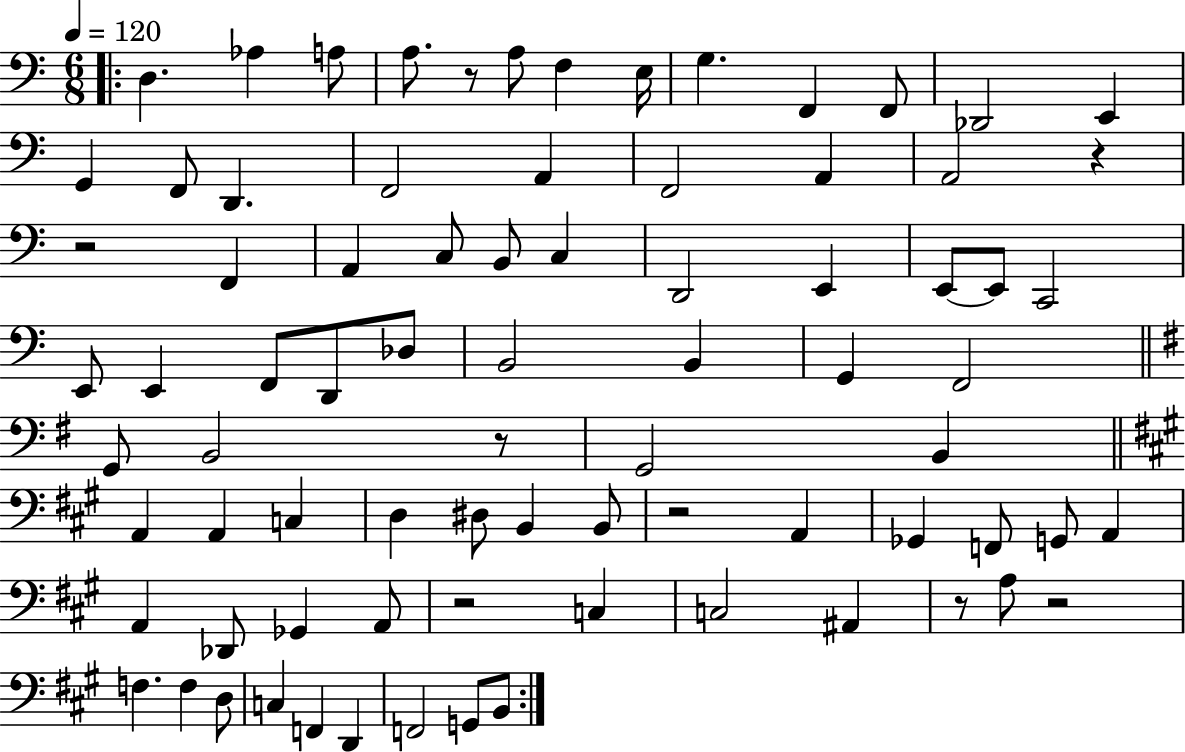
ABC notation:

X:1
T:
M:6/8
L:1/8
Q:1/4=120
K:C clef=bass
|: D,3 _A,2 =A, | A,3/2 z A, F,2 E,/2 | G,3 F,,2 F,, | _D,,4 E,,2 |
G,,2 F,, D,,3 | F,,4 A,,2 | F,,4 A,,2 | A,,4 z2 |
z4 F,,2 | A,,2 C, B,, C,2 | D,,4 E,,2 | E,,- E,, C,,4 |
E,, E,,2 F,, D,, _D, | B,,4 B,,2 | G,,2 F,,4 ||
K:G clef=bass
G,, B,,4 z | G,,4 B,,2 ||
K:A clef=bass
A,,2 A,,2 =C,2 | D,2 ^D, B,,2 B,, | z4 A,,2 | _G,,2 =F,, =G,, A,,2 |
A,,2 _D,, _G,,2 A,, | z4 =C,2 | =C,4 ^A,,2 | z A, z4 |
=F,3 =F,2 D, | =C,2 =F,,2 D,,2 | =F,,4 =G,, B,, :|